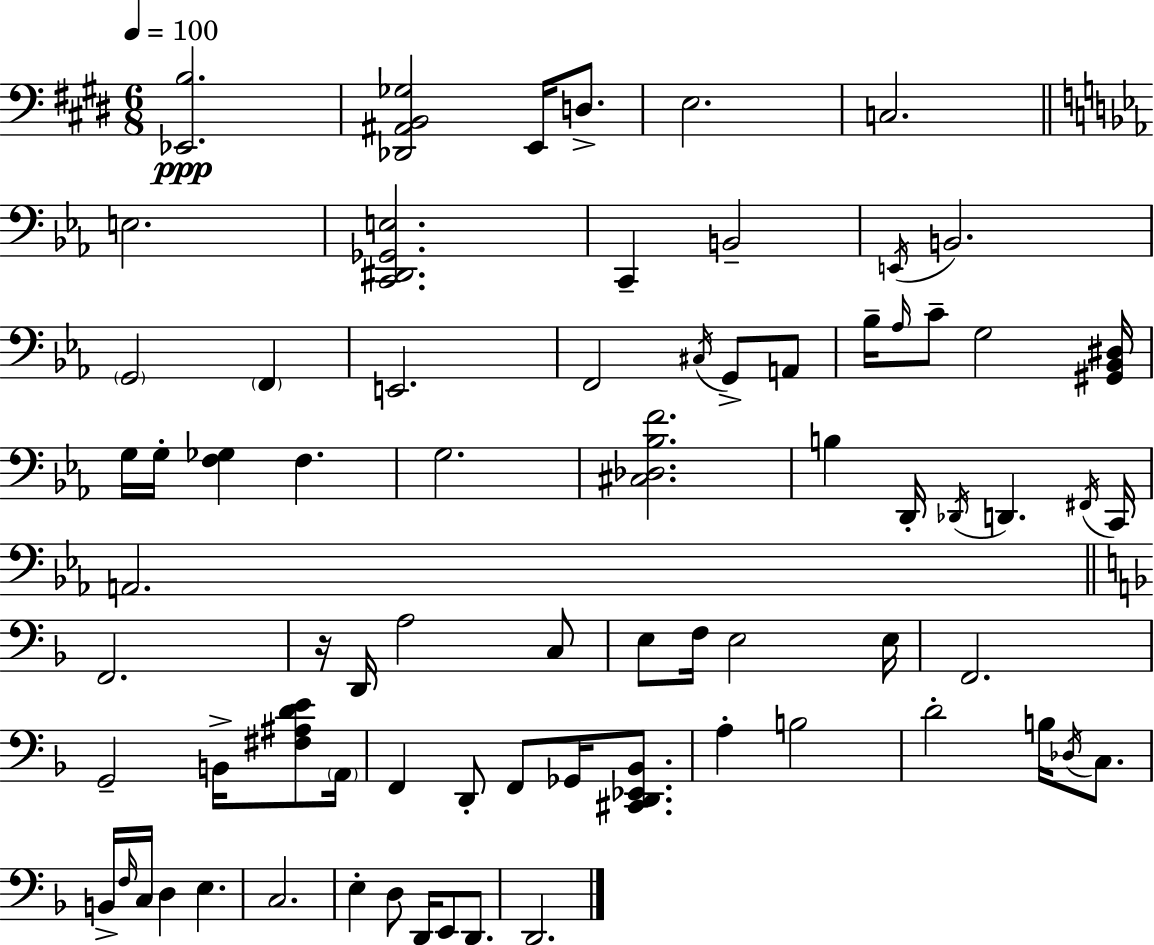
[Eb2,B3]/h. [Db2,A#2,B2,Gb3]/h E2/s D3/e. E3/h. C3/h. E3/h. [C2,D#2,Gb2,E3]/h. C2/q B2/h {E2/s} B2/h. G2/h F2/q E2/h. F2/h {C#3/s} G2/e A2/e Bb3/s {Ab3/s} C4/e G3/h [G#2,Bb2,D#3]/s G3/s G3/s [F3,Gb3]/q F3/q. G3/h. [C#3,Db3,Bb3,F4]/h. B3/q D2/s {Db2/s} D2/q. {F#2/s} C2/s A2/h. F2/h. R/s D2/s A3/h C3/e E3/e F3/s E3/h E3/s F2/h. G2/h B2/s [F#3,A#3,D4,E4]/e A2/s F2/q D2/e F2/e Gb2/s [C#2,D2,Eb2,Bb2]/e. A3/q B3/h D4/h B3/s {Db3/s} C3/e. B2/s {F3/s} C3/s D3/q E3/q. C3/h. E3/q D3/e D2/s E2/e D2/e. D2/h.